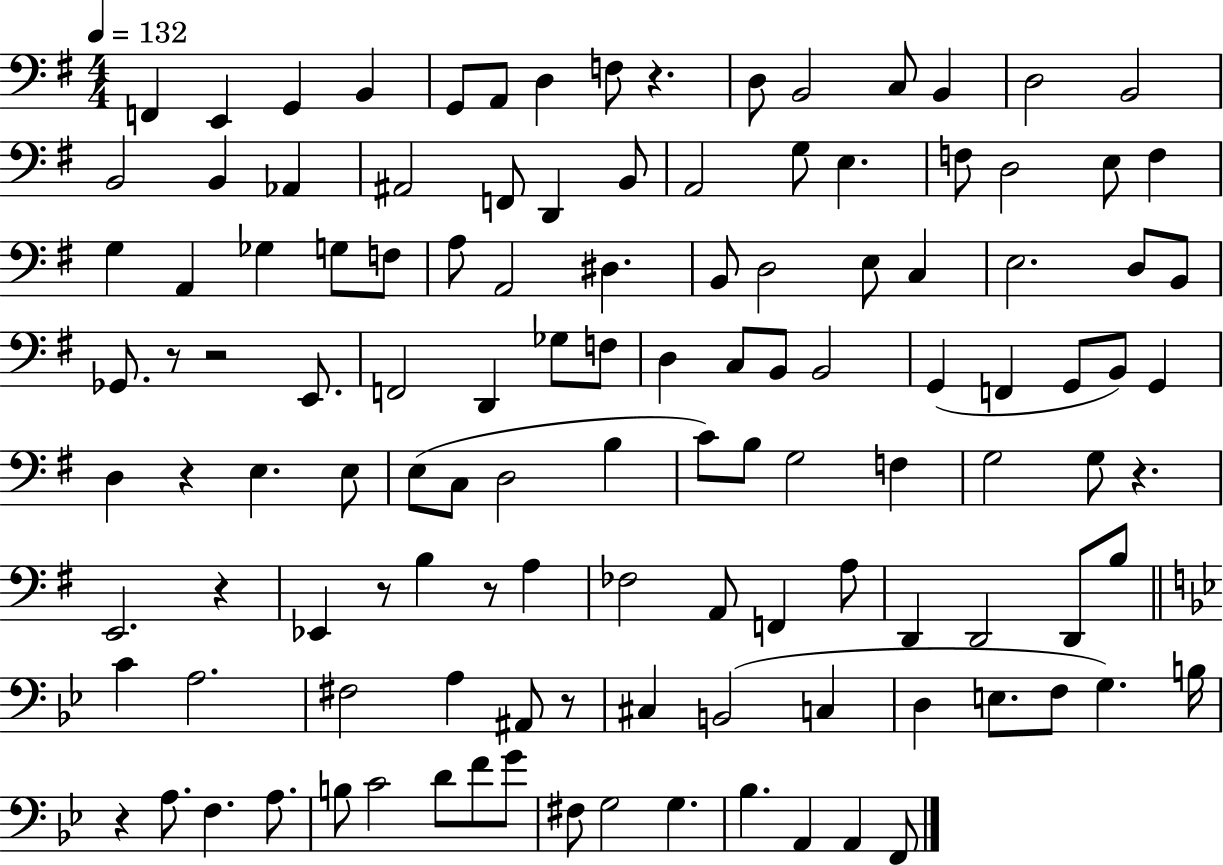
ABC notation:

X:1
T:
M:4/4
L:1/8
Q:1/4=132
K:G clef=bass
=F,,2 E,,2 G,,2 B,,2 | G,, A,, D,2 =F, z3 | D, B,,4 C, B,,2 | D,4 B,,4 |
B,,4 B,,2 _A,,2 | ^A,,4 =F,, D,,2 B,, | A,,4 G, E,3 | =F, D,4 E, =F,2 |
G,2 A,,2 _G,2 =G, =F, | A, A,,4 ^D,3 | B,, D,4 E, C,2 | E,6 D, B,, |
_G,,3/2 z z4 E,,3/2 | =F,,4 D,,2 _G, =F, | D,2 C, B,, B,,4 | (G,,2 =F,,2 G,, B,,) G,,2 |
D,2 z2 E,3 E, | (E, C, D,4 B,2 | C) B, G,4 =F,2 | G,4 G, z3 |
E,,6 z2 | _E,,2 z B,2 z A,2 | _F,4 A,, =F,,2 A, | D,,2 D,,4 D,, B, ||
K:Gm clef=bass
C2 A,6 | ^F,4 A,2 ^A,, z | ^C,2 (=B,,4 =C,2 | D,2 =E,3/2 F, G,3) =B,/2 |
z2 A,3/2 F,3 A,3/2 | =B, C4 D F G | ^F, G,4 G,3 | B,3 A,,2 A,,2 F,, |]